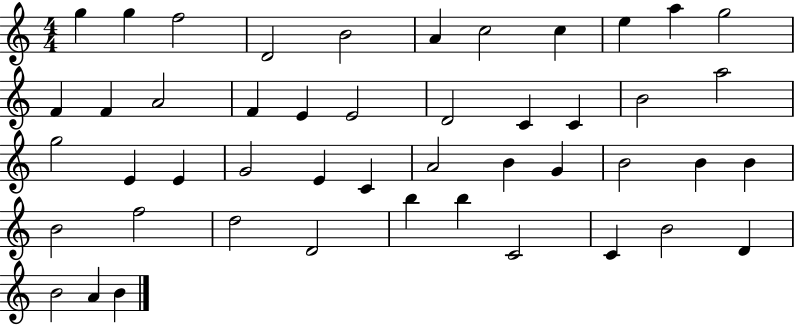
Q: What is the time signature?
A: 4/4